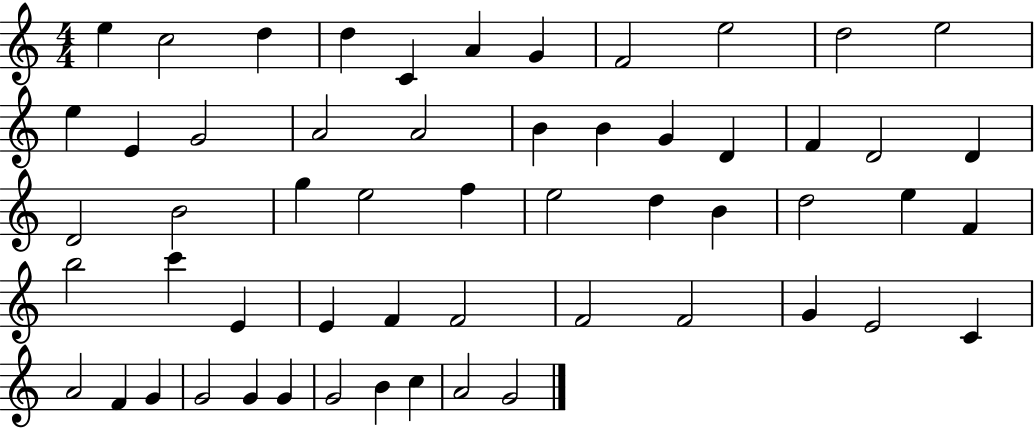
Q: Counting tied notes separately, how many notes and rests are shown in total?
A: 56